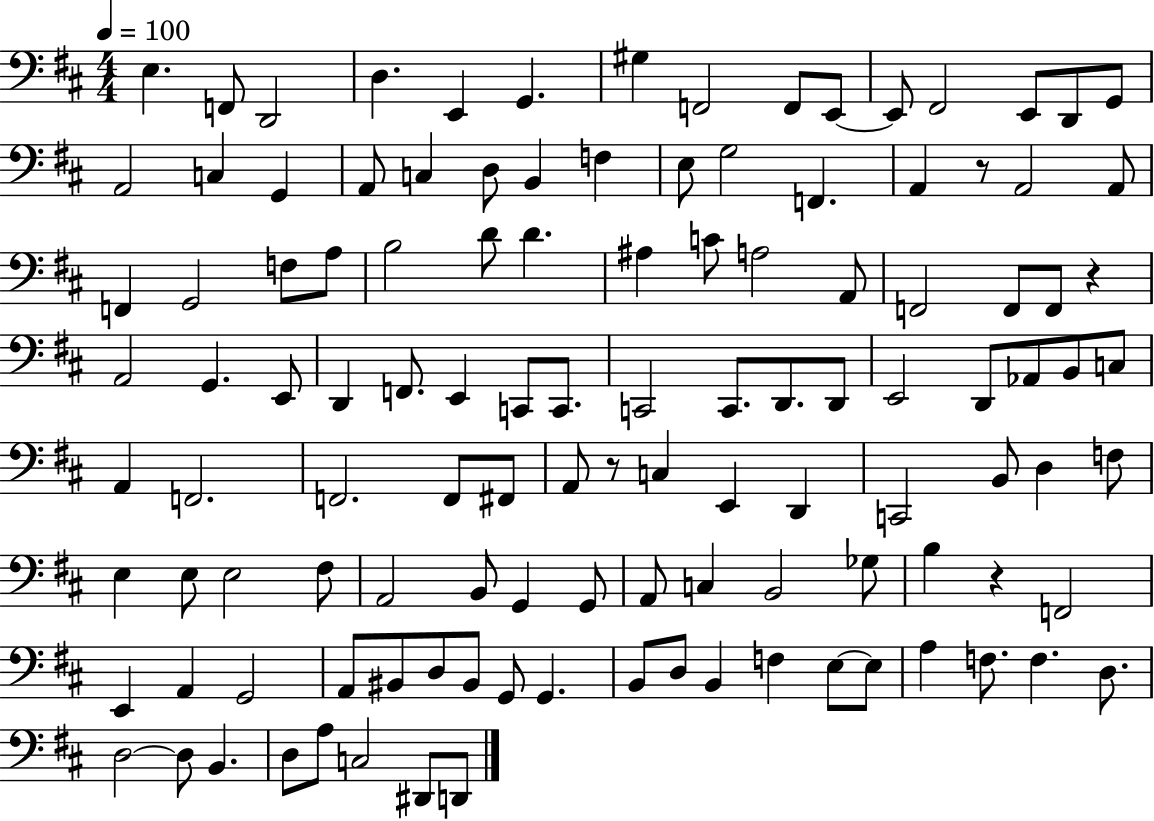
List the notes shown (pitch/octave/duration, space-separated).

E3/q. F2/e D2/h D3/q. E2/q G2/q. G#3/q F2/h F2/e E2/e E2/e F#2/h E2/e D2/e G2/e A2/h C3/q G2/q A2/e C3/q D3/e B2/q F3/q E3/e G3/h F2/q. A2/q R/e A2/h A2/e F2/q G2/h F3/e A3/e B3/h D4/e D4/q. A#3/q C4/e A3/h A2/e F2/h F2/e F2/e R/q A2/h G2/q. E2/e D2/q F2/e. E2/q C2/e C2/e. C2/h C2/e. D2/e. D2/e E2/h D2/e Ab2/e B2/e C3/e A2/q F2/h. F2/h. F2/e F#2/e A2/e R/e C3/q E2/q D2/q C2/h B2/e D3/q F3/e E3/q E3/e E3/h F#3/e A2/h B2/e G2/q G2/e A2/e C3/q B2/h Gb3/e B3/q R/q F2/h E2/q A2/q G2/h A2/e B#2/e D3/e B#2/e G2/e G2/q. B2/e D3/e B2/q F3/q E3/e E3/e A3/q F3/e. F3/q. D3/e. D3/h D3/e B2/q. D3/e A3/e C3/h D#2/e D2/e